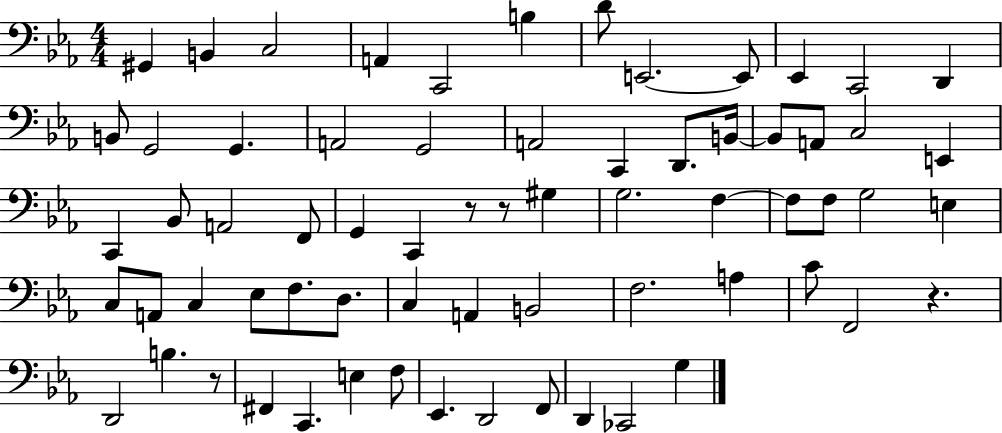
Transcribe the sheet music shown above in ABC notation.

X:1
T:
M:4/4
L:1/8
K:Eb clef=bass
^G,,2 =B,,2 C,4 | =A,,2 C,,4 =B,2 | D =E,,6- =E,, | E,,2 C,,4 D,,2 |
=B,, G,,4 G,,3 | =A,,4 G,,4 | =A,,4 C,,2 D,,3/2 =B,,/2- | =B,, =A,, C,4 =E,,2 |
C,,2 B,, =A,,4 F,, | G,,2 C,,2 z z ^G,2 | G,6 F,2- | F, F, G,4 =E,2 |
C, =A,, C,2 E, F,3/2 D,3/2 | C,2 =A,,2 =B,,4 | F,6 =A,2 | C F,,4 z3 |
D,,4 =B,3 z | ^F,,2 C,,3 =E,2 =F, | E,,3 D,,4 F,, | D,,2 _C,,4 G,2 |]